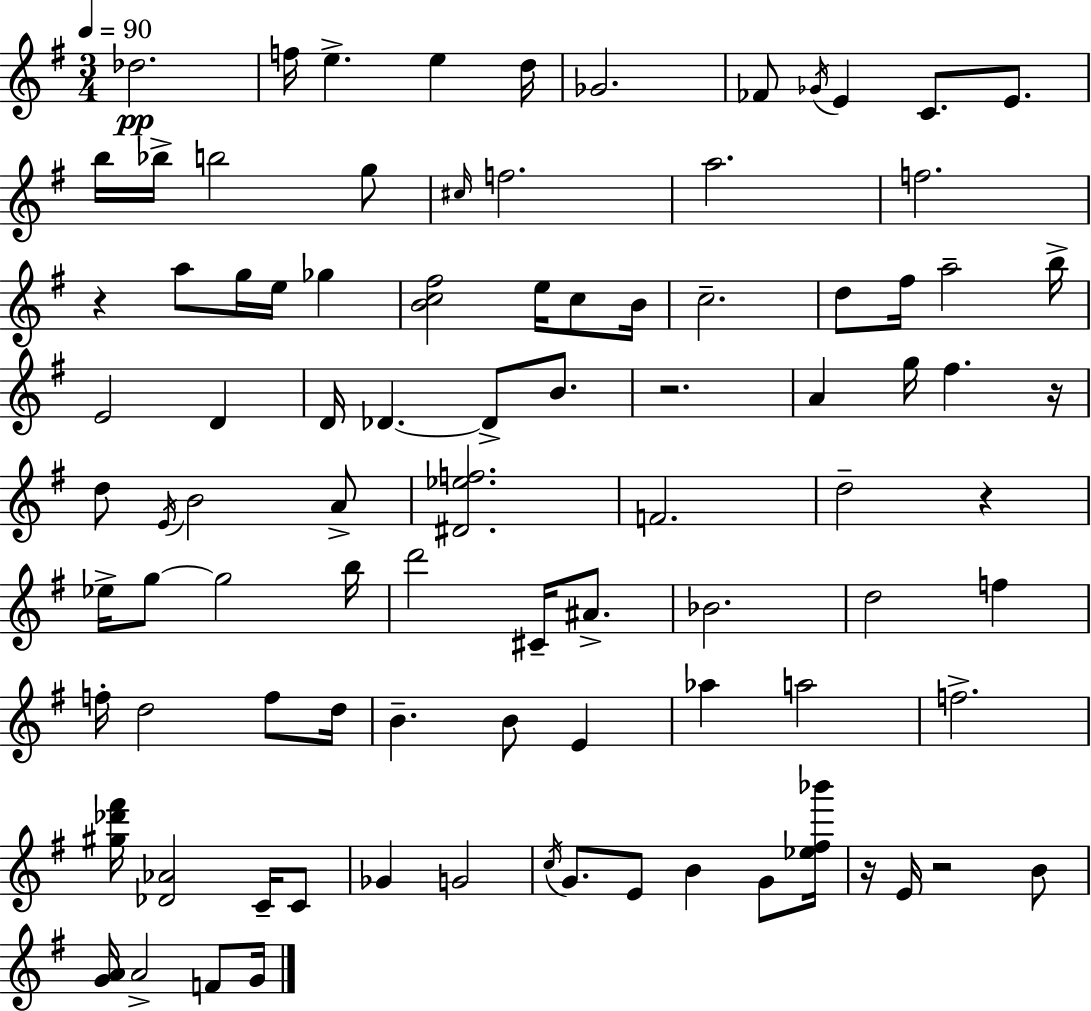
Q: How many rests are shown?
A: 6